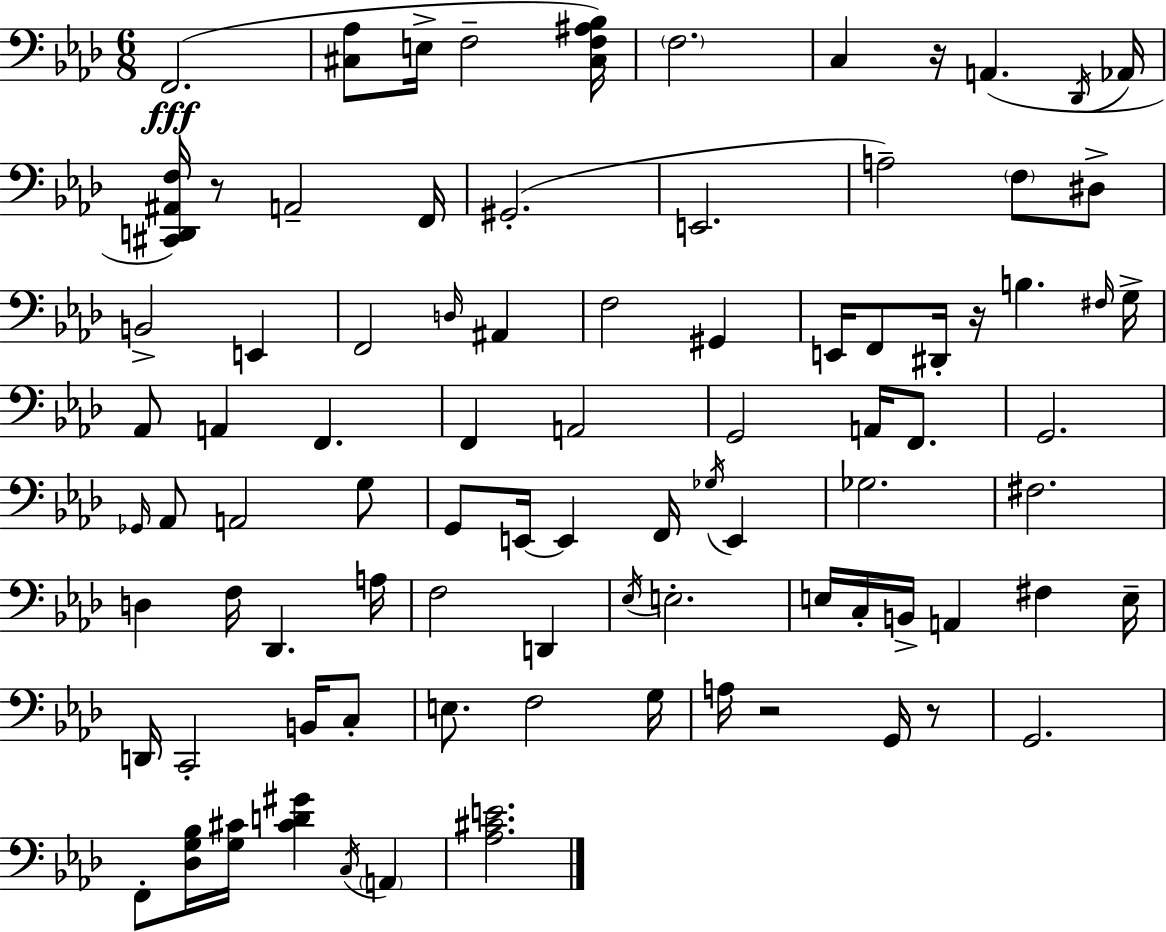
F2/h. [C#3,Ab3]/e E3/s F3/h [C#3,F3,A#3,Bb3]/s F3/h. C3/q R/s A2/q. {Db2/s} Ab2/s [C#2,D2,A#2,F3]/s R/e A2/h F2/s G#2/h. E2/h. A3/h F3/e D#3/e B2/h E2/q F2/h {D3/s} A#2/q F3/h G#2/q E2/s F2/e D#2/s R/s B3/q. {F#3/s} G3/s Ab2/e A2/q F2/q. F2/q A2/h G2/h A2/s F2/e. G2/h. {Gb2/s} Ab2/e A2/h G3/e G2/e E2/s E2/q F2/s {Gb3/s} E2/q Gb3/h. F#3/h. D3/q F3/s Db2/q. A3/s F3/h D2/q {Eb3/s} E3/h. E3/s C3/s B2/s A2/q F#3/q E3/s D2/s C2/h B2/s C3/e E3/e. F3/h G3/s A3/s R/h G2/s R/e G2/h. F2/e [Db3,G3,Bb3]/s [G3,C#4]/s [C#4,D4,G#4]/q {C3/s} A2/q [Ab3,C#4,E4]/h.